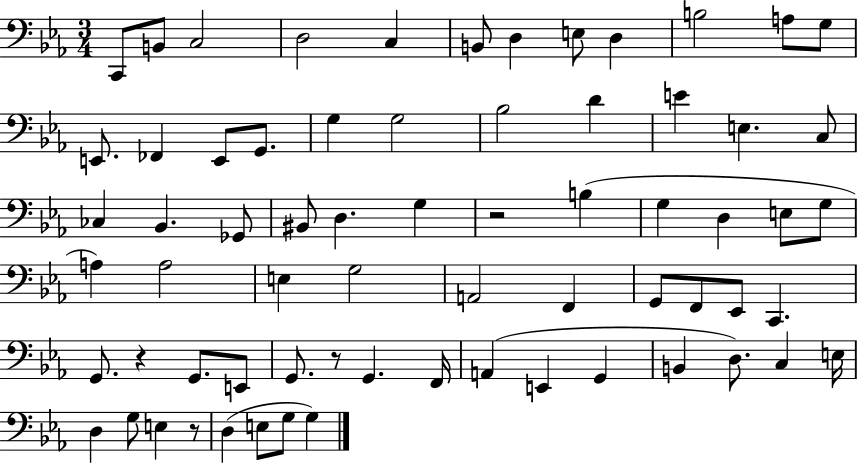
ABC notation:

X:1
T:
M:3/4
L:1/8
K:Eb clef=bass
C,, =B,, C,4 | D,4 C,2 | =B,, D,2 =E, D,2 | =B,4 =A, G, |
=E,,3/2 _F,,2 =E,, G,,3/2 | G,2 G,4 | B,4 D2 | =E2 =E,3 C, |
_C,2 B,,3 _G,, | ^B,, D,3 G,2 | z4 (=B,2 | G,2 D,2 =E, G, |
=A,2) =A,4 | =E,2 G,4 | =A,,4 F,,2 | G,, F,, E,, C,,3 |
G,,3/2 z2 G,,3/2 =E,, | G,,3/2 z G,,3 F,,/2 | (=A,,2 =E,,2 G,,2 | =B,,2 D,3/2) C,2 =E,/2 |
D,2 G, =E,2 z | (D,2 =E, G, G,2) |]